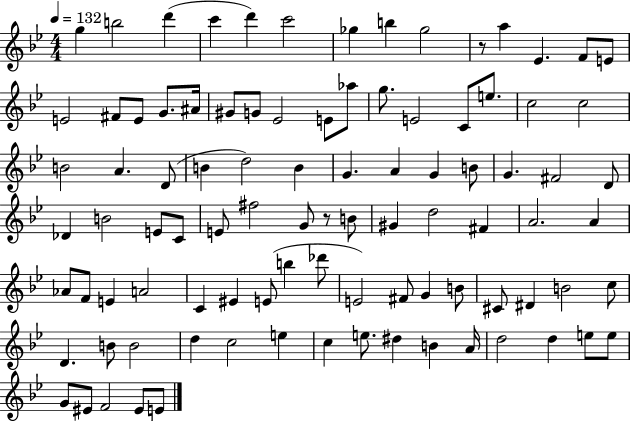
{
  \clef treble
  \numericTimeSignature
  \time 4/4
  \key bes \major
  \tempo 4 = 132
  g''4 b''2 d'''4( | c'''4 d'''4) c'''2 | ges''4 b''4 ges''2 | r8 a''4 ees'4. f'8 e'8 | \break e'2 fis'8 e'8 g'8. ais'16 | gis'8 g'8 ees'2 e'8 aes''8 | g''8. e'2 c'8 e''8. | c''2 c''2 | \break b'2 a'4. d'8( | b'4 d''2) b'4 | g'4. a'4 g'4 b'8 | g'4. fis'2 d'8 | \break des'4 b'2 e'8 c'8 | e'8 fis''2 g'8 r8 b'8 | gis'4 d''2 fis'4 | a'2. a'4 | \break aes'8 f'8 e'4 a'2 | c'4 eis'4 e'8( b''4 des'''8 | e'2) fis'8 g'4 b'8 | cis'8 dis'4 b'2 c''8 | \break d'4. b'8 b'2 | d''4 c''2 e''4 | c''4 e''8. dis''4 b'4 a'16 | d''2 d''4 e''8 e''8 | \break g'8 eis'8 f'2 eis'8 e'8 | \bar "|."
}